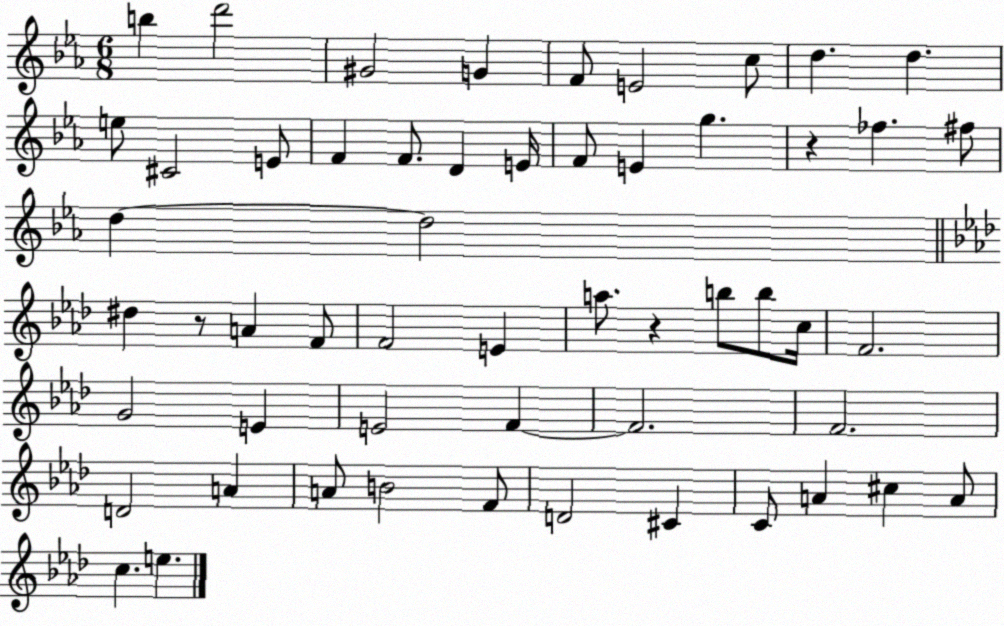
X:1
T:
M:6/8
L:1/8
K:Eb
=b2 d'4 | ^G4 =G2 | F =E4 c | d3 d3 |
=e ^C4 =E | F2 F3/2 D2 =E/2 | F =E2 g3 | z2 _f3 ^f |
d2- d4 ||
K:Ab
^d2 z =A2 F | F4 =E2 | =a3/2 z2 =b =b c/2 | F6 |
G4 =E2 | =E4 F2- | F6 | F6 |
=D4 =A2 | =A =B4 F | =D4 ^C2 | C =A2 ^c2 =A |
c3 =e3 |]